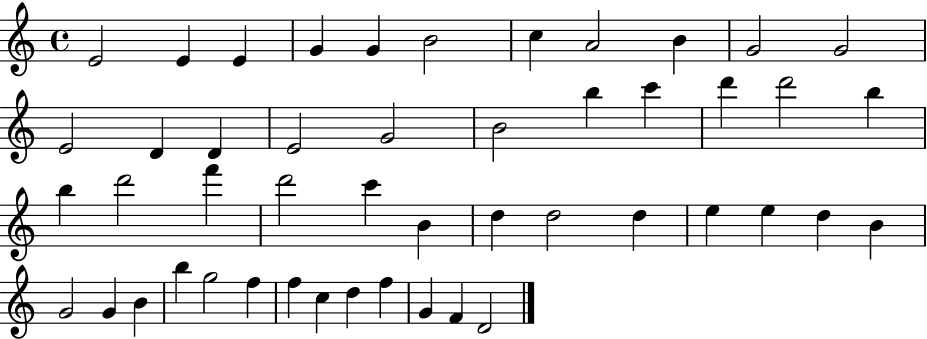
{
  \clef treble
  \time 4/4
  \defaultTimeSignature
  \key c \major
  e'2 e'4 e'4 | g'4 g'4 b'2 | c''4 a'2 b'4 | g'2 g'2 | \break e'2 d'4 d'4 | e'2 g'2 | b'2 b''4 c'''4 | d'''4 d'''2 b''4 | \break b''4 d'''2 f'''4 | d'''2 c'''4 b'4 | d''4 d''2 d''4 | e''4 e''4 d''4 b'4 | \break g'2 g'4 b'4 | b''4 g''2 f''4 | f''4 c''4 d''4 f''4 | g'4 f'4 d'2 | \break \bar "|."
}